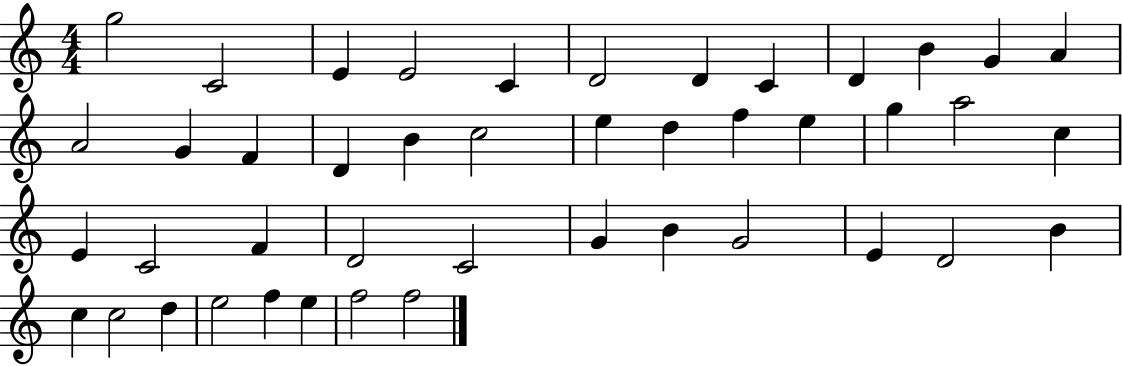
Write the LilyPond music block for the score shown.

{
  \clef treble
  \numericTimeSignature
  \time 4/4
  \key c \major
  g''2 c'2 | e'4 e'2 c'4 | d'2 d'4 c'4 | d'4 b'4 g'4 a'4 | \break a'2 g'4 f'4 | d'4 b'4 c''2 | e''4 d''4 f''4 e''4 | g''4 a''2 c''4 | \break e'4 c'2 f'4 | d'2 c'2 | g'4 b'4 g'2 | e'4 d'2 b'4 | \break c''4 c''2 d''4 | e''2 f''4 e''4 | f''2 f''2 | \bar "|."
}